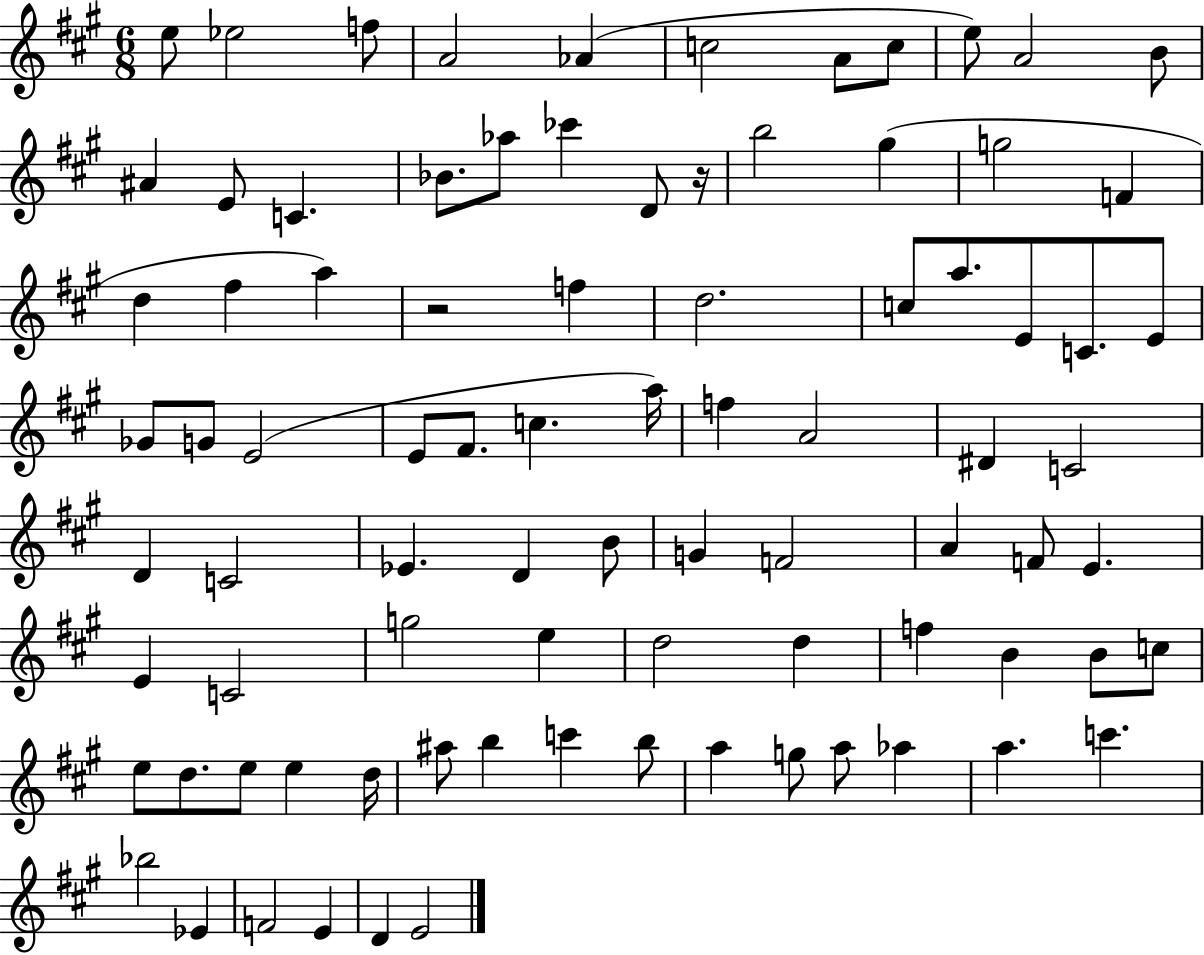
X:1
T:
M:6/8
L:1/8
K:A
e _e4 =f | A4 (_A2 | =c4 A =c | e) A4 B |
^A2 E =C3 | _B3/2 _a _c'2 D z/2 | b4 (g2 | =g4 =F2 |
d2 f2 a2) | z4 =f2 | d6 | =c a3/2 E =C3/2 E |
_G =G (E4 | E F3/2 =c3 a/2) | =f2 A4 | ^D2 =C4 |
D2 =C4 | _E3 D2 B | =G2 =F4 | A2 =F E3 |
E2 =C4 | =g4 e2 | d4 d2 | =f2 B2 B =c |
e d3/2 e e2 d/2 | ^a b2 =c'2 b | a2 =g a _a2 | a3 =c'3 |
_b4 _E2 | =F4 E2 | D2 E4 |]